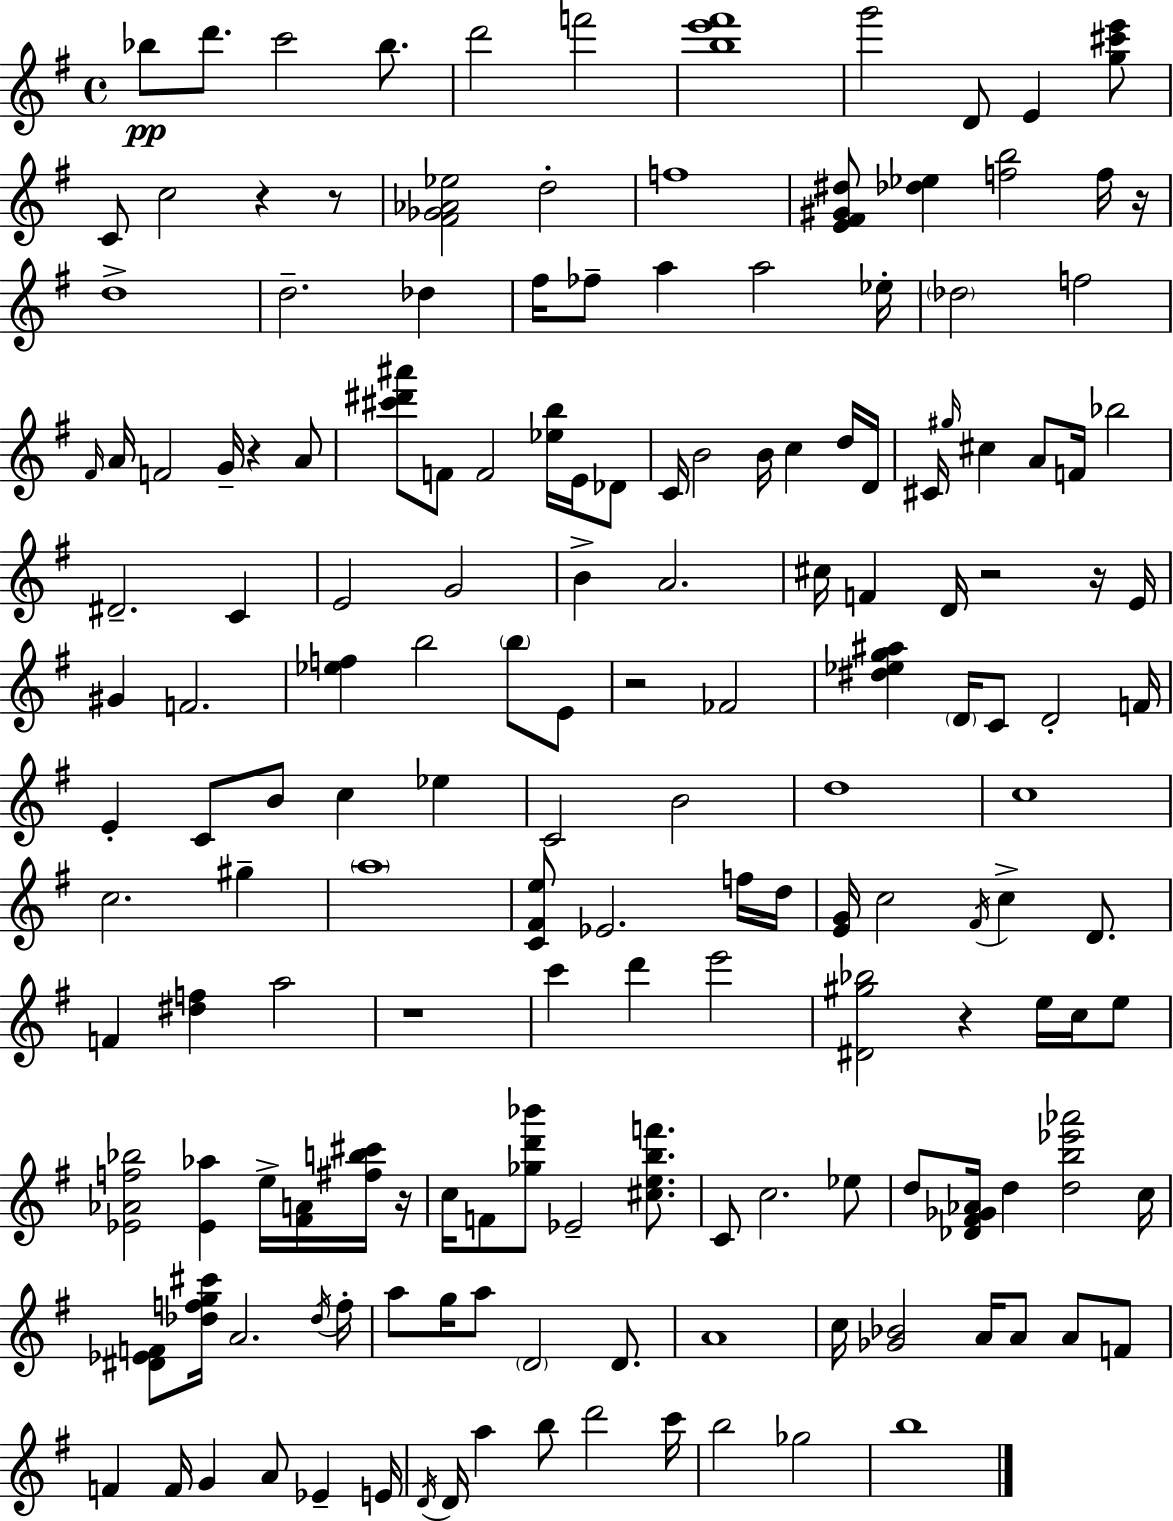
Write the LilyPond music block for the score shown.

{
  \clef treble
  \time 4/4
  \defaultTimeSignature
  \key e \minor
  bes''8\pp d'''8. c'''2 bes''8. | d'''2 f'''2 | <b'' e''' fis'''>1 | g'''2 d'8 e'4 <g'' cis''' e'''>8 | \break c'8 c''2 r4 r8 | <fis' ges' aes' ees''>2 d''2-. | f''1 | <e' fis' gis' dis''>8 <des'' ees''>4 <f'' b''>2 f''16 r16 | \break d''1-> | d''2.-- des''4 | fis''16 fes''8-- a''4 a''2 ees''16-. | \parenthesize des''2 f''2 | \break \grace { fis'16 } a'16 f'2 g'16-- r4 a'8 | <cis''' dis''' ais'''>8 f'8 f'2 <ees'' b''>16 e'16 des'8 | c'16 b'2 b'16 c''4 d''16 d'16 | cis'16 \grace { gis''16 } cis''4 a'8 f'16 bes''2 | \break dis'2.-- c'4 | e'2 g'2 | b'4-> a'2. | cis''16 f'4 d'16 r2 r16 e'16 | \break gis'4 f'2. | <ees'' f''>4 b''2 \parenthesize b''8 e'8 | r2 fes'2 | <dis'' ees'' g'' ais''>4 \parenthesize d'16 c'8 d'2-. f'16 | \break e'4-. c'8 b'8 c''4 ees''4 | c'2 b'2 | d''1 | c''1 | \break c''2. gis''4-- | \parenthesize a''1 | <c' fis' e''>8 ees'2. f''16 d''16 | <e' g'>16 c''2 \acciaccatura { fis'16 } c''4-> d'8. | \break f'4 <dis'' f''>4 a''2 | r1 | c'''4 d'''4 e'''2 | <dis' gis'' bes''>2 r4 e''16 c''16 e''8 | \break <ees' aes' f'' bes''>2 <ees' aes''>4 e''16-> <fis' a'>16 <fis'' b'' cis'''>16 r16 | c''16 f'8 <ges'' d''' bes'''>8 ees'2-- <cis'' e'' b'' f'''>8. | c'8 c''2. ees''8 | d''8 <des' fis' ges' aes'>16 d''4 <d'' b'' ees''' aes'''>2 c''16 | \break <dis' ees' f'>8 <des'' f'' g'' cis'''>16 a'2. \acciaccatura { des''16 } f''16-. | a''8 g''16 a''8 \parenthesize d'2 d'8. | a'1 | c''16 <ges' bes'>2 a'16 a'8 a'8 f'8 | \break f'4 f'16 g'4 a'8 ees'4-- e'16 | \acciaccatura { d'16 } d'16 a''4 b''8 d'''2 c'''16 | b''2 ges''2 | b''1 | \break \bar "|."
}